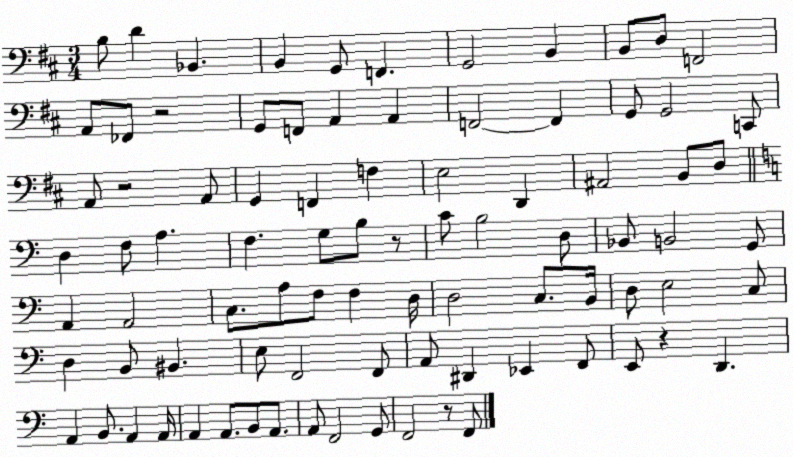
X:1
T:
M:3/4
L:1/8
K:D clef=bass
B, D2 _B,,3 | B,,2 G,, =F,,3 | G,,4 B,,2 | B,, D, =F,,4 |
A,, _F,, z4 | G,, =F,, A,,2 A,,2 | =F,,4- =F,,2 | G,, G,,4 =C,, |
A,, z4 A,, | G,,2 =F,,2 =F,2 | E,4 D,,2 | ^A,,4 B,, D, ||
K:Am clef=bass
D,2 F, A,3 | F,3 G, B, z | C B,4 D, | _B,, =B,,4 G,, |
A,,2 A,,4 | C,3/2 A, F, F,2 D,/2 | D,4 C,3/2 B,,/2 | D, E,4 C, |
D,2 B,, ^B,,3 | E, F,,4 F,, | A,, ^D,,2 _E,,2 F,, | E,, z2 D,,3 |
A,,2 B,,3/2 A,,2 A,,/2 | A,,2 A,,3/2 B,, A,,3/2 | A,, F,,4 G,, | F,,4 z F,, |]